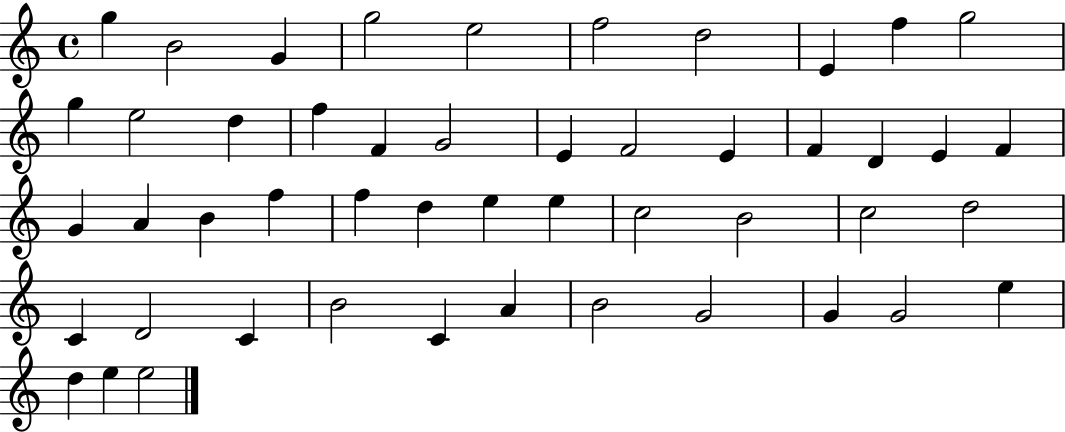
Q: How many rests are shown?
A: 0